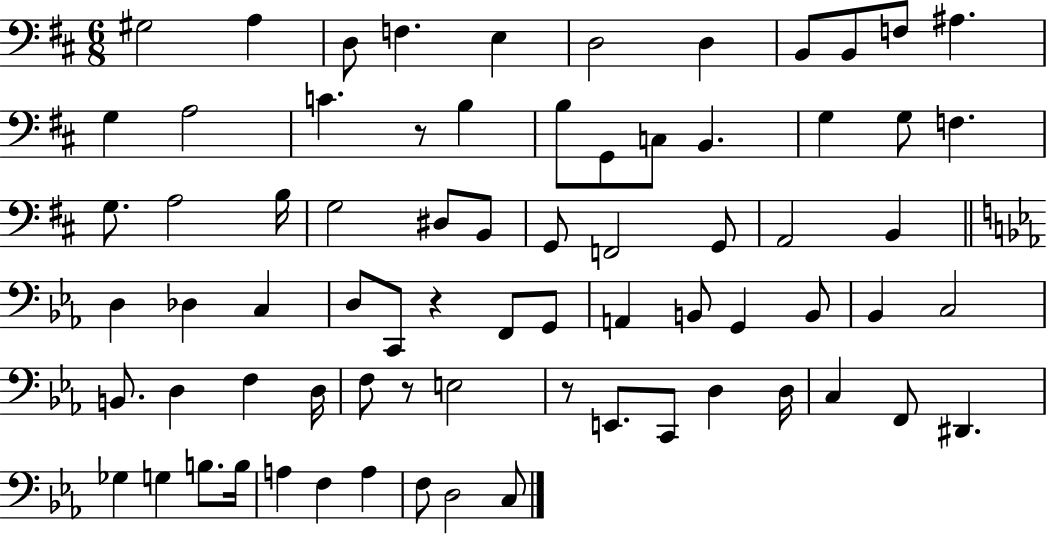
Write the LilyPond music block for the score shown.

{
  \clef bass
  \numericTimeSignature
  \time 6/8
  \key d \major
  gis2 a4 | d8 f4. e4 | d2 d4 | b,8 b,8 f8 ais4. | \break g4 a2 | c'4. r8 b4 | b8 g,8 c8 b,4. | g4 g8 f4. | \break g8. a2 b16 | g2 dis8 b,8 | g,8 f,2 g,8 | a,2 b,4 | \break \bar "||" \break \key ees \major d4 des4 c4 | d8 c,8 r4 f,8 g,8 | a,4 b,8 g,4 b,8 | bes,4 c2 | \break b,8. d4 f4 d16 | f8 r8 e2 | r8 e,8. c,8 d4 d16 | c4 f,8 dis,4. | \break ges4 g4 b8. b16 | a4 f4 a4 | f8 d2 c8 | \bar "|."
}